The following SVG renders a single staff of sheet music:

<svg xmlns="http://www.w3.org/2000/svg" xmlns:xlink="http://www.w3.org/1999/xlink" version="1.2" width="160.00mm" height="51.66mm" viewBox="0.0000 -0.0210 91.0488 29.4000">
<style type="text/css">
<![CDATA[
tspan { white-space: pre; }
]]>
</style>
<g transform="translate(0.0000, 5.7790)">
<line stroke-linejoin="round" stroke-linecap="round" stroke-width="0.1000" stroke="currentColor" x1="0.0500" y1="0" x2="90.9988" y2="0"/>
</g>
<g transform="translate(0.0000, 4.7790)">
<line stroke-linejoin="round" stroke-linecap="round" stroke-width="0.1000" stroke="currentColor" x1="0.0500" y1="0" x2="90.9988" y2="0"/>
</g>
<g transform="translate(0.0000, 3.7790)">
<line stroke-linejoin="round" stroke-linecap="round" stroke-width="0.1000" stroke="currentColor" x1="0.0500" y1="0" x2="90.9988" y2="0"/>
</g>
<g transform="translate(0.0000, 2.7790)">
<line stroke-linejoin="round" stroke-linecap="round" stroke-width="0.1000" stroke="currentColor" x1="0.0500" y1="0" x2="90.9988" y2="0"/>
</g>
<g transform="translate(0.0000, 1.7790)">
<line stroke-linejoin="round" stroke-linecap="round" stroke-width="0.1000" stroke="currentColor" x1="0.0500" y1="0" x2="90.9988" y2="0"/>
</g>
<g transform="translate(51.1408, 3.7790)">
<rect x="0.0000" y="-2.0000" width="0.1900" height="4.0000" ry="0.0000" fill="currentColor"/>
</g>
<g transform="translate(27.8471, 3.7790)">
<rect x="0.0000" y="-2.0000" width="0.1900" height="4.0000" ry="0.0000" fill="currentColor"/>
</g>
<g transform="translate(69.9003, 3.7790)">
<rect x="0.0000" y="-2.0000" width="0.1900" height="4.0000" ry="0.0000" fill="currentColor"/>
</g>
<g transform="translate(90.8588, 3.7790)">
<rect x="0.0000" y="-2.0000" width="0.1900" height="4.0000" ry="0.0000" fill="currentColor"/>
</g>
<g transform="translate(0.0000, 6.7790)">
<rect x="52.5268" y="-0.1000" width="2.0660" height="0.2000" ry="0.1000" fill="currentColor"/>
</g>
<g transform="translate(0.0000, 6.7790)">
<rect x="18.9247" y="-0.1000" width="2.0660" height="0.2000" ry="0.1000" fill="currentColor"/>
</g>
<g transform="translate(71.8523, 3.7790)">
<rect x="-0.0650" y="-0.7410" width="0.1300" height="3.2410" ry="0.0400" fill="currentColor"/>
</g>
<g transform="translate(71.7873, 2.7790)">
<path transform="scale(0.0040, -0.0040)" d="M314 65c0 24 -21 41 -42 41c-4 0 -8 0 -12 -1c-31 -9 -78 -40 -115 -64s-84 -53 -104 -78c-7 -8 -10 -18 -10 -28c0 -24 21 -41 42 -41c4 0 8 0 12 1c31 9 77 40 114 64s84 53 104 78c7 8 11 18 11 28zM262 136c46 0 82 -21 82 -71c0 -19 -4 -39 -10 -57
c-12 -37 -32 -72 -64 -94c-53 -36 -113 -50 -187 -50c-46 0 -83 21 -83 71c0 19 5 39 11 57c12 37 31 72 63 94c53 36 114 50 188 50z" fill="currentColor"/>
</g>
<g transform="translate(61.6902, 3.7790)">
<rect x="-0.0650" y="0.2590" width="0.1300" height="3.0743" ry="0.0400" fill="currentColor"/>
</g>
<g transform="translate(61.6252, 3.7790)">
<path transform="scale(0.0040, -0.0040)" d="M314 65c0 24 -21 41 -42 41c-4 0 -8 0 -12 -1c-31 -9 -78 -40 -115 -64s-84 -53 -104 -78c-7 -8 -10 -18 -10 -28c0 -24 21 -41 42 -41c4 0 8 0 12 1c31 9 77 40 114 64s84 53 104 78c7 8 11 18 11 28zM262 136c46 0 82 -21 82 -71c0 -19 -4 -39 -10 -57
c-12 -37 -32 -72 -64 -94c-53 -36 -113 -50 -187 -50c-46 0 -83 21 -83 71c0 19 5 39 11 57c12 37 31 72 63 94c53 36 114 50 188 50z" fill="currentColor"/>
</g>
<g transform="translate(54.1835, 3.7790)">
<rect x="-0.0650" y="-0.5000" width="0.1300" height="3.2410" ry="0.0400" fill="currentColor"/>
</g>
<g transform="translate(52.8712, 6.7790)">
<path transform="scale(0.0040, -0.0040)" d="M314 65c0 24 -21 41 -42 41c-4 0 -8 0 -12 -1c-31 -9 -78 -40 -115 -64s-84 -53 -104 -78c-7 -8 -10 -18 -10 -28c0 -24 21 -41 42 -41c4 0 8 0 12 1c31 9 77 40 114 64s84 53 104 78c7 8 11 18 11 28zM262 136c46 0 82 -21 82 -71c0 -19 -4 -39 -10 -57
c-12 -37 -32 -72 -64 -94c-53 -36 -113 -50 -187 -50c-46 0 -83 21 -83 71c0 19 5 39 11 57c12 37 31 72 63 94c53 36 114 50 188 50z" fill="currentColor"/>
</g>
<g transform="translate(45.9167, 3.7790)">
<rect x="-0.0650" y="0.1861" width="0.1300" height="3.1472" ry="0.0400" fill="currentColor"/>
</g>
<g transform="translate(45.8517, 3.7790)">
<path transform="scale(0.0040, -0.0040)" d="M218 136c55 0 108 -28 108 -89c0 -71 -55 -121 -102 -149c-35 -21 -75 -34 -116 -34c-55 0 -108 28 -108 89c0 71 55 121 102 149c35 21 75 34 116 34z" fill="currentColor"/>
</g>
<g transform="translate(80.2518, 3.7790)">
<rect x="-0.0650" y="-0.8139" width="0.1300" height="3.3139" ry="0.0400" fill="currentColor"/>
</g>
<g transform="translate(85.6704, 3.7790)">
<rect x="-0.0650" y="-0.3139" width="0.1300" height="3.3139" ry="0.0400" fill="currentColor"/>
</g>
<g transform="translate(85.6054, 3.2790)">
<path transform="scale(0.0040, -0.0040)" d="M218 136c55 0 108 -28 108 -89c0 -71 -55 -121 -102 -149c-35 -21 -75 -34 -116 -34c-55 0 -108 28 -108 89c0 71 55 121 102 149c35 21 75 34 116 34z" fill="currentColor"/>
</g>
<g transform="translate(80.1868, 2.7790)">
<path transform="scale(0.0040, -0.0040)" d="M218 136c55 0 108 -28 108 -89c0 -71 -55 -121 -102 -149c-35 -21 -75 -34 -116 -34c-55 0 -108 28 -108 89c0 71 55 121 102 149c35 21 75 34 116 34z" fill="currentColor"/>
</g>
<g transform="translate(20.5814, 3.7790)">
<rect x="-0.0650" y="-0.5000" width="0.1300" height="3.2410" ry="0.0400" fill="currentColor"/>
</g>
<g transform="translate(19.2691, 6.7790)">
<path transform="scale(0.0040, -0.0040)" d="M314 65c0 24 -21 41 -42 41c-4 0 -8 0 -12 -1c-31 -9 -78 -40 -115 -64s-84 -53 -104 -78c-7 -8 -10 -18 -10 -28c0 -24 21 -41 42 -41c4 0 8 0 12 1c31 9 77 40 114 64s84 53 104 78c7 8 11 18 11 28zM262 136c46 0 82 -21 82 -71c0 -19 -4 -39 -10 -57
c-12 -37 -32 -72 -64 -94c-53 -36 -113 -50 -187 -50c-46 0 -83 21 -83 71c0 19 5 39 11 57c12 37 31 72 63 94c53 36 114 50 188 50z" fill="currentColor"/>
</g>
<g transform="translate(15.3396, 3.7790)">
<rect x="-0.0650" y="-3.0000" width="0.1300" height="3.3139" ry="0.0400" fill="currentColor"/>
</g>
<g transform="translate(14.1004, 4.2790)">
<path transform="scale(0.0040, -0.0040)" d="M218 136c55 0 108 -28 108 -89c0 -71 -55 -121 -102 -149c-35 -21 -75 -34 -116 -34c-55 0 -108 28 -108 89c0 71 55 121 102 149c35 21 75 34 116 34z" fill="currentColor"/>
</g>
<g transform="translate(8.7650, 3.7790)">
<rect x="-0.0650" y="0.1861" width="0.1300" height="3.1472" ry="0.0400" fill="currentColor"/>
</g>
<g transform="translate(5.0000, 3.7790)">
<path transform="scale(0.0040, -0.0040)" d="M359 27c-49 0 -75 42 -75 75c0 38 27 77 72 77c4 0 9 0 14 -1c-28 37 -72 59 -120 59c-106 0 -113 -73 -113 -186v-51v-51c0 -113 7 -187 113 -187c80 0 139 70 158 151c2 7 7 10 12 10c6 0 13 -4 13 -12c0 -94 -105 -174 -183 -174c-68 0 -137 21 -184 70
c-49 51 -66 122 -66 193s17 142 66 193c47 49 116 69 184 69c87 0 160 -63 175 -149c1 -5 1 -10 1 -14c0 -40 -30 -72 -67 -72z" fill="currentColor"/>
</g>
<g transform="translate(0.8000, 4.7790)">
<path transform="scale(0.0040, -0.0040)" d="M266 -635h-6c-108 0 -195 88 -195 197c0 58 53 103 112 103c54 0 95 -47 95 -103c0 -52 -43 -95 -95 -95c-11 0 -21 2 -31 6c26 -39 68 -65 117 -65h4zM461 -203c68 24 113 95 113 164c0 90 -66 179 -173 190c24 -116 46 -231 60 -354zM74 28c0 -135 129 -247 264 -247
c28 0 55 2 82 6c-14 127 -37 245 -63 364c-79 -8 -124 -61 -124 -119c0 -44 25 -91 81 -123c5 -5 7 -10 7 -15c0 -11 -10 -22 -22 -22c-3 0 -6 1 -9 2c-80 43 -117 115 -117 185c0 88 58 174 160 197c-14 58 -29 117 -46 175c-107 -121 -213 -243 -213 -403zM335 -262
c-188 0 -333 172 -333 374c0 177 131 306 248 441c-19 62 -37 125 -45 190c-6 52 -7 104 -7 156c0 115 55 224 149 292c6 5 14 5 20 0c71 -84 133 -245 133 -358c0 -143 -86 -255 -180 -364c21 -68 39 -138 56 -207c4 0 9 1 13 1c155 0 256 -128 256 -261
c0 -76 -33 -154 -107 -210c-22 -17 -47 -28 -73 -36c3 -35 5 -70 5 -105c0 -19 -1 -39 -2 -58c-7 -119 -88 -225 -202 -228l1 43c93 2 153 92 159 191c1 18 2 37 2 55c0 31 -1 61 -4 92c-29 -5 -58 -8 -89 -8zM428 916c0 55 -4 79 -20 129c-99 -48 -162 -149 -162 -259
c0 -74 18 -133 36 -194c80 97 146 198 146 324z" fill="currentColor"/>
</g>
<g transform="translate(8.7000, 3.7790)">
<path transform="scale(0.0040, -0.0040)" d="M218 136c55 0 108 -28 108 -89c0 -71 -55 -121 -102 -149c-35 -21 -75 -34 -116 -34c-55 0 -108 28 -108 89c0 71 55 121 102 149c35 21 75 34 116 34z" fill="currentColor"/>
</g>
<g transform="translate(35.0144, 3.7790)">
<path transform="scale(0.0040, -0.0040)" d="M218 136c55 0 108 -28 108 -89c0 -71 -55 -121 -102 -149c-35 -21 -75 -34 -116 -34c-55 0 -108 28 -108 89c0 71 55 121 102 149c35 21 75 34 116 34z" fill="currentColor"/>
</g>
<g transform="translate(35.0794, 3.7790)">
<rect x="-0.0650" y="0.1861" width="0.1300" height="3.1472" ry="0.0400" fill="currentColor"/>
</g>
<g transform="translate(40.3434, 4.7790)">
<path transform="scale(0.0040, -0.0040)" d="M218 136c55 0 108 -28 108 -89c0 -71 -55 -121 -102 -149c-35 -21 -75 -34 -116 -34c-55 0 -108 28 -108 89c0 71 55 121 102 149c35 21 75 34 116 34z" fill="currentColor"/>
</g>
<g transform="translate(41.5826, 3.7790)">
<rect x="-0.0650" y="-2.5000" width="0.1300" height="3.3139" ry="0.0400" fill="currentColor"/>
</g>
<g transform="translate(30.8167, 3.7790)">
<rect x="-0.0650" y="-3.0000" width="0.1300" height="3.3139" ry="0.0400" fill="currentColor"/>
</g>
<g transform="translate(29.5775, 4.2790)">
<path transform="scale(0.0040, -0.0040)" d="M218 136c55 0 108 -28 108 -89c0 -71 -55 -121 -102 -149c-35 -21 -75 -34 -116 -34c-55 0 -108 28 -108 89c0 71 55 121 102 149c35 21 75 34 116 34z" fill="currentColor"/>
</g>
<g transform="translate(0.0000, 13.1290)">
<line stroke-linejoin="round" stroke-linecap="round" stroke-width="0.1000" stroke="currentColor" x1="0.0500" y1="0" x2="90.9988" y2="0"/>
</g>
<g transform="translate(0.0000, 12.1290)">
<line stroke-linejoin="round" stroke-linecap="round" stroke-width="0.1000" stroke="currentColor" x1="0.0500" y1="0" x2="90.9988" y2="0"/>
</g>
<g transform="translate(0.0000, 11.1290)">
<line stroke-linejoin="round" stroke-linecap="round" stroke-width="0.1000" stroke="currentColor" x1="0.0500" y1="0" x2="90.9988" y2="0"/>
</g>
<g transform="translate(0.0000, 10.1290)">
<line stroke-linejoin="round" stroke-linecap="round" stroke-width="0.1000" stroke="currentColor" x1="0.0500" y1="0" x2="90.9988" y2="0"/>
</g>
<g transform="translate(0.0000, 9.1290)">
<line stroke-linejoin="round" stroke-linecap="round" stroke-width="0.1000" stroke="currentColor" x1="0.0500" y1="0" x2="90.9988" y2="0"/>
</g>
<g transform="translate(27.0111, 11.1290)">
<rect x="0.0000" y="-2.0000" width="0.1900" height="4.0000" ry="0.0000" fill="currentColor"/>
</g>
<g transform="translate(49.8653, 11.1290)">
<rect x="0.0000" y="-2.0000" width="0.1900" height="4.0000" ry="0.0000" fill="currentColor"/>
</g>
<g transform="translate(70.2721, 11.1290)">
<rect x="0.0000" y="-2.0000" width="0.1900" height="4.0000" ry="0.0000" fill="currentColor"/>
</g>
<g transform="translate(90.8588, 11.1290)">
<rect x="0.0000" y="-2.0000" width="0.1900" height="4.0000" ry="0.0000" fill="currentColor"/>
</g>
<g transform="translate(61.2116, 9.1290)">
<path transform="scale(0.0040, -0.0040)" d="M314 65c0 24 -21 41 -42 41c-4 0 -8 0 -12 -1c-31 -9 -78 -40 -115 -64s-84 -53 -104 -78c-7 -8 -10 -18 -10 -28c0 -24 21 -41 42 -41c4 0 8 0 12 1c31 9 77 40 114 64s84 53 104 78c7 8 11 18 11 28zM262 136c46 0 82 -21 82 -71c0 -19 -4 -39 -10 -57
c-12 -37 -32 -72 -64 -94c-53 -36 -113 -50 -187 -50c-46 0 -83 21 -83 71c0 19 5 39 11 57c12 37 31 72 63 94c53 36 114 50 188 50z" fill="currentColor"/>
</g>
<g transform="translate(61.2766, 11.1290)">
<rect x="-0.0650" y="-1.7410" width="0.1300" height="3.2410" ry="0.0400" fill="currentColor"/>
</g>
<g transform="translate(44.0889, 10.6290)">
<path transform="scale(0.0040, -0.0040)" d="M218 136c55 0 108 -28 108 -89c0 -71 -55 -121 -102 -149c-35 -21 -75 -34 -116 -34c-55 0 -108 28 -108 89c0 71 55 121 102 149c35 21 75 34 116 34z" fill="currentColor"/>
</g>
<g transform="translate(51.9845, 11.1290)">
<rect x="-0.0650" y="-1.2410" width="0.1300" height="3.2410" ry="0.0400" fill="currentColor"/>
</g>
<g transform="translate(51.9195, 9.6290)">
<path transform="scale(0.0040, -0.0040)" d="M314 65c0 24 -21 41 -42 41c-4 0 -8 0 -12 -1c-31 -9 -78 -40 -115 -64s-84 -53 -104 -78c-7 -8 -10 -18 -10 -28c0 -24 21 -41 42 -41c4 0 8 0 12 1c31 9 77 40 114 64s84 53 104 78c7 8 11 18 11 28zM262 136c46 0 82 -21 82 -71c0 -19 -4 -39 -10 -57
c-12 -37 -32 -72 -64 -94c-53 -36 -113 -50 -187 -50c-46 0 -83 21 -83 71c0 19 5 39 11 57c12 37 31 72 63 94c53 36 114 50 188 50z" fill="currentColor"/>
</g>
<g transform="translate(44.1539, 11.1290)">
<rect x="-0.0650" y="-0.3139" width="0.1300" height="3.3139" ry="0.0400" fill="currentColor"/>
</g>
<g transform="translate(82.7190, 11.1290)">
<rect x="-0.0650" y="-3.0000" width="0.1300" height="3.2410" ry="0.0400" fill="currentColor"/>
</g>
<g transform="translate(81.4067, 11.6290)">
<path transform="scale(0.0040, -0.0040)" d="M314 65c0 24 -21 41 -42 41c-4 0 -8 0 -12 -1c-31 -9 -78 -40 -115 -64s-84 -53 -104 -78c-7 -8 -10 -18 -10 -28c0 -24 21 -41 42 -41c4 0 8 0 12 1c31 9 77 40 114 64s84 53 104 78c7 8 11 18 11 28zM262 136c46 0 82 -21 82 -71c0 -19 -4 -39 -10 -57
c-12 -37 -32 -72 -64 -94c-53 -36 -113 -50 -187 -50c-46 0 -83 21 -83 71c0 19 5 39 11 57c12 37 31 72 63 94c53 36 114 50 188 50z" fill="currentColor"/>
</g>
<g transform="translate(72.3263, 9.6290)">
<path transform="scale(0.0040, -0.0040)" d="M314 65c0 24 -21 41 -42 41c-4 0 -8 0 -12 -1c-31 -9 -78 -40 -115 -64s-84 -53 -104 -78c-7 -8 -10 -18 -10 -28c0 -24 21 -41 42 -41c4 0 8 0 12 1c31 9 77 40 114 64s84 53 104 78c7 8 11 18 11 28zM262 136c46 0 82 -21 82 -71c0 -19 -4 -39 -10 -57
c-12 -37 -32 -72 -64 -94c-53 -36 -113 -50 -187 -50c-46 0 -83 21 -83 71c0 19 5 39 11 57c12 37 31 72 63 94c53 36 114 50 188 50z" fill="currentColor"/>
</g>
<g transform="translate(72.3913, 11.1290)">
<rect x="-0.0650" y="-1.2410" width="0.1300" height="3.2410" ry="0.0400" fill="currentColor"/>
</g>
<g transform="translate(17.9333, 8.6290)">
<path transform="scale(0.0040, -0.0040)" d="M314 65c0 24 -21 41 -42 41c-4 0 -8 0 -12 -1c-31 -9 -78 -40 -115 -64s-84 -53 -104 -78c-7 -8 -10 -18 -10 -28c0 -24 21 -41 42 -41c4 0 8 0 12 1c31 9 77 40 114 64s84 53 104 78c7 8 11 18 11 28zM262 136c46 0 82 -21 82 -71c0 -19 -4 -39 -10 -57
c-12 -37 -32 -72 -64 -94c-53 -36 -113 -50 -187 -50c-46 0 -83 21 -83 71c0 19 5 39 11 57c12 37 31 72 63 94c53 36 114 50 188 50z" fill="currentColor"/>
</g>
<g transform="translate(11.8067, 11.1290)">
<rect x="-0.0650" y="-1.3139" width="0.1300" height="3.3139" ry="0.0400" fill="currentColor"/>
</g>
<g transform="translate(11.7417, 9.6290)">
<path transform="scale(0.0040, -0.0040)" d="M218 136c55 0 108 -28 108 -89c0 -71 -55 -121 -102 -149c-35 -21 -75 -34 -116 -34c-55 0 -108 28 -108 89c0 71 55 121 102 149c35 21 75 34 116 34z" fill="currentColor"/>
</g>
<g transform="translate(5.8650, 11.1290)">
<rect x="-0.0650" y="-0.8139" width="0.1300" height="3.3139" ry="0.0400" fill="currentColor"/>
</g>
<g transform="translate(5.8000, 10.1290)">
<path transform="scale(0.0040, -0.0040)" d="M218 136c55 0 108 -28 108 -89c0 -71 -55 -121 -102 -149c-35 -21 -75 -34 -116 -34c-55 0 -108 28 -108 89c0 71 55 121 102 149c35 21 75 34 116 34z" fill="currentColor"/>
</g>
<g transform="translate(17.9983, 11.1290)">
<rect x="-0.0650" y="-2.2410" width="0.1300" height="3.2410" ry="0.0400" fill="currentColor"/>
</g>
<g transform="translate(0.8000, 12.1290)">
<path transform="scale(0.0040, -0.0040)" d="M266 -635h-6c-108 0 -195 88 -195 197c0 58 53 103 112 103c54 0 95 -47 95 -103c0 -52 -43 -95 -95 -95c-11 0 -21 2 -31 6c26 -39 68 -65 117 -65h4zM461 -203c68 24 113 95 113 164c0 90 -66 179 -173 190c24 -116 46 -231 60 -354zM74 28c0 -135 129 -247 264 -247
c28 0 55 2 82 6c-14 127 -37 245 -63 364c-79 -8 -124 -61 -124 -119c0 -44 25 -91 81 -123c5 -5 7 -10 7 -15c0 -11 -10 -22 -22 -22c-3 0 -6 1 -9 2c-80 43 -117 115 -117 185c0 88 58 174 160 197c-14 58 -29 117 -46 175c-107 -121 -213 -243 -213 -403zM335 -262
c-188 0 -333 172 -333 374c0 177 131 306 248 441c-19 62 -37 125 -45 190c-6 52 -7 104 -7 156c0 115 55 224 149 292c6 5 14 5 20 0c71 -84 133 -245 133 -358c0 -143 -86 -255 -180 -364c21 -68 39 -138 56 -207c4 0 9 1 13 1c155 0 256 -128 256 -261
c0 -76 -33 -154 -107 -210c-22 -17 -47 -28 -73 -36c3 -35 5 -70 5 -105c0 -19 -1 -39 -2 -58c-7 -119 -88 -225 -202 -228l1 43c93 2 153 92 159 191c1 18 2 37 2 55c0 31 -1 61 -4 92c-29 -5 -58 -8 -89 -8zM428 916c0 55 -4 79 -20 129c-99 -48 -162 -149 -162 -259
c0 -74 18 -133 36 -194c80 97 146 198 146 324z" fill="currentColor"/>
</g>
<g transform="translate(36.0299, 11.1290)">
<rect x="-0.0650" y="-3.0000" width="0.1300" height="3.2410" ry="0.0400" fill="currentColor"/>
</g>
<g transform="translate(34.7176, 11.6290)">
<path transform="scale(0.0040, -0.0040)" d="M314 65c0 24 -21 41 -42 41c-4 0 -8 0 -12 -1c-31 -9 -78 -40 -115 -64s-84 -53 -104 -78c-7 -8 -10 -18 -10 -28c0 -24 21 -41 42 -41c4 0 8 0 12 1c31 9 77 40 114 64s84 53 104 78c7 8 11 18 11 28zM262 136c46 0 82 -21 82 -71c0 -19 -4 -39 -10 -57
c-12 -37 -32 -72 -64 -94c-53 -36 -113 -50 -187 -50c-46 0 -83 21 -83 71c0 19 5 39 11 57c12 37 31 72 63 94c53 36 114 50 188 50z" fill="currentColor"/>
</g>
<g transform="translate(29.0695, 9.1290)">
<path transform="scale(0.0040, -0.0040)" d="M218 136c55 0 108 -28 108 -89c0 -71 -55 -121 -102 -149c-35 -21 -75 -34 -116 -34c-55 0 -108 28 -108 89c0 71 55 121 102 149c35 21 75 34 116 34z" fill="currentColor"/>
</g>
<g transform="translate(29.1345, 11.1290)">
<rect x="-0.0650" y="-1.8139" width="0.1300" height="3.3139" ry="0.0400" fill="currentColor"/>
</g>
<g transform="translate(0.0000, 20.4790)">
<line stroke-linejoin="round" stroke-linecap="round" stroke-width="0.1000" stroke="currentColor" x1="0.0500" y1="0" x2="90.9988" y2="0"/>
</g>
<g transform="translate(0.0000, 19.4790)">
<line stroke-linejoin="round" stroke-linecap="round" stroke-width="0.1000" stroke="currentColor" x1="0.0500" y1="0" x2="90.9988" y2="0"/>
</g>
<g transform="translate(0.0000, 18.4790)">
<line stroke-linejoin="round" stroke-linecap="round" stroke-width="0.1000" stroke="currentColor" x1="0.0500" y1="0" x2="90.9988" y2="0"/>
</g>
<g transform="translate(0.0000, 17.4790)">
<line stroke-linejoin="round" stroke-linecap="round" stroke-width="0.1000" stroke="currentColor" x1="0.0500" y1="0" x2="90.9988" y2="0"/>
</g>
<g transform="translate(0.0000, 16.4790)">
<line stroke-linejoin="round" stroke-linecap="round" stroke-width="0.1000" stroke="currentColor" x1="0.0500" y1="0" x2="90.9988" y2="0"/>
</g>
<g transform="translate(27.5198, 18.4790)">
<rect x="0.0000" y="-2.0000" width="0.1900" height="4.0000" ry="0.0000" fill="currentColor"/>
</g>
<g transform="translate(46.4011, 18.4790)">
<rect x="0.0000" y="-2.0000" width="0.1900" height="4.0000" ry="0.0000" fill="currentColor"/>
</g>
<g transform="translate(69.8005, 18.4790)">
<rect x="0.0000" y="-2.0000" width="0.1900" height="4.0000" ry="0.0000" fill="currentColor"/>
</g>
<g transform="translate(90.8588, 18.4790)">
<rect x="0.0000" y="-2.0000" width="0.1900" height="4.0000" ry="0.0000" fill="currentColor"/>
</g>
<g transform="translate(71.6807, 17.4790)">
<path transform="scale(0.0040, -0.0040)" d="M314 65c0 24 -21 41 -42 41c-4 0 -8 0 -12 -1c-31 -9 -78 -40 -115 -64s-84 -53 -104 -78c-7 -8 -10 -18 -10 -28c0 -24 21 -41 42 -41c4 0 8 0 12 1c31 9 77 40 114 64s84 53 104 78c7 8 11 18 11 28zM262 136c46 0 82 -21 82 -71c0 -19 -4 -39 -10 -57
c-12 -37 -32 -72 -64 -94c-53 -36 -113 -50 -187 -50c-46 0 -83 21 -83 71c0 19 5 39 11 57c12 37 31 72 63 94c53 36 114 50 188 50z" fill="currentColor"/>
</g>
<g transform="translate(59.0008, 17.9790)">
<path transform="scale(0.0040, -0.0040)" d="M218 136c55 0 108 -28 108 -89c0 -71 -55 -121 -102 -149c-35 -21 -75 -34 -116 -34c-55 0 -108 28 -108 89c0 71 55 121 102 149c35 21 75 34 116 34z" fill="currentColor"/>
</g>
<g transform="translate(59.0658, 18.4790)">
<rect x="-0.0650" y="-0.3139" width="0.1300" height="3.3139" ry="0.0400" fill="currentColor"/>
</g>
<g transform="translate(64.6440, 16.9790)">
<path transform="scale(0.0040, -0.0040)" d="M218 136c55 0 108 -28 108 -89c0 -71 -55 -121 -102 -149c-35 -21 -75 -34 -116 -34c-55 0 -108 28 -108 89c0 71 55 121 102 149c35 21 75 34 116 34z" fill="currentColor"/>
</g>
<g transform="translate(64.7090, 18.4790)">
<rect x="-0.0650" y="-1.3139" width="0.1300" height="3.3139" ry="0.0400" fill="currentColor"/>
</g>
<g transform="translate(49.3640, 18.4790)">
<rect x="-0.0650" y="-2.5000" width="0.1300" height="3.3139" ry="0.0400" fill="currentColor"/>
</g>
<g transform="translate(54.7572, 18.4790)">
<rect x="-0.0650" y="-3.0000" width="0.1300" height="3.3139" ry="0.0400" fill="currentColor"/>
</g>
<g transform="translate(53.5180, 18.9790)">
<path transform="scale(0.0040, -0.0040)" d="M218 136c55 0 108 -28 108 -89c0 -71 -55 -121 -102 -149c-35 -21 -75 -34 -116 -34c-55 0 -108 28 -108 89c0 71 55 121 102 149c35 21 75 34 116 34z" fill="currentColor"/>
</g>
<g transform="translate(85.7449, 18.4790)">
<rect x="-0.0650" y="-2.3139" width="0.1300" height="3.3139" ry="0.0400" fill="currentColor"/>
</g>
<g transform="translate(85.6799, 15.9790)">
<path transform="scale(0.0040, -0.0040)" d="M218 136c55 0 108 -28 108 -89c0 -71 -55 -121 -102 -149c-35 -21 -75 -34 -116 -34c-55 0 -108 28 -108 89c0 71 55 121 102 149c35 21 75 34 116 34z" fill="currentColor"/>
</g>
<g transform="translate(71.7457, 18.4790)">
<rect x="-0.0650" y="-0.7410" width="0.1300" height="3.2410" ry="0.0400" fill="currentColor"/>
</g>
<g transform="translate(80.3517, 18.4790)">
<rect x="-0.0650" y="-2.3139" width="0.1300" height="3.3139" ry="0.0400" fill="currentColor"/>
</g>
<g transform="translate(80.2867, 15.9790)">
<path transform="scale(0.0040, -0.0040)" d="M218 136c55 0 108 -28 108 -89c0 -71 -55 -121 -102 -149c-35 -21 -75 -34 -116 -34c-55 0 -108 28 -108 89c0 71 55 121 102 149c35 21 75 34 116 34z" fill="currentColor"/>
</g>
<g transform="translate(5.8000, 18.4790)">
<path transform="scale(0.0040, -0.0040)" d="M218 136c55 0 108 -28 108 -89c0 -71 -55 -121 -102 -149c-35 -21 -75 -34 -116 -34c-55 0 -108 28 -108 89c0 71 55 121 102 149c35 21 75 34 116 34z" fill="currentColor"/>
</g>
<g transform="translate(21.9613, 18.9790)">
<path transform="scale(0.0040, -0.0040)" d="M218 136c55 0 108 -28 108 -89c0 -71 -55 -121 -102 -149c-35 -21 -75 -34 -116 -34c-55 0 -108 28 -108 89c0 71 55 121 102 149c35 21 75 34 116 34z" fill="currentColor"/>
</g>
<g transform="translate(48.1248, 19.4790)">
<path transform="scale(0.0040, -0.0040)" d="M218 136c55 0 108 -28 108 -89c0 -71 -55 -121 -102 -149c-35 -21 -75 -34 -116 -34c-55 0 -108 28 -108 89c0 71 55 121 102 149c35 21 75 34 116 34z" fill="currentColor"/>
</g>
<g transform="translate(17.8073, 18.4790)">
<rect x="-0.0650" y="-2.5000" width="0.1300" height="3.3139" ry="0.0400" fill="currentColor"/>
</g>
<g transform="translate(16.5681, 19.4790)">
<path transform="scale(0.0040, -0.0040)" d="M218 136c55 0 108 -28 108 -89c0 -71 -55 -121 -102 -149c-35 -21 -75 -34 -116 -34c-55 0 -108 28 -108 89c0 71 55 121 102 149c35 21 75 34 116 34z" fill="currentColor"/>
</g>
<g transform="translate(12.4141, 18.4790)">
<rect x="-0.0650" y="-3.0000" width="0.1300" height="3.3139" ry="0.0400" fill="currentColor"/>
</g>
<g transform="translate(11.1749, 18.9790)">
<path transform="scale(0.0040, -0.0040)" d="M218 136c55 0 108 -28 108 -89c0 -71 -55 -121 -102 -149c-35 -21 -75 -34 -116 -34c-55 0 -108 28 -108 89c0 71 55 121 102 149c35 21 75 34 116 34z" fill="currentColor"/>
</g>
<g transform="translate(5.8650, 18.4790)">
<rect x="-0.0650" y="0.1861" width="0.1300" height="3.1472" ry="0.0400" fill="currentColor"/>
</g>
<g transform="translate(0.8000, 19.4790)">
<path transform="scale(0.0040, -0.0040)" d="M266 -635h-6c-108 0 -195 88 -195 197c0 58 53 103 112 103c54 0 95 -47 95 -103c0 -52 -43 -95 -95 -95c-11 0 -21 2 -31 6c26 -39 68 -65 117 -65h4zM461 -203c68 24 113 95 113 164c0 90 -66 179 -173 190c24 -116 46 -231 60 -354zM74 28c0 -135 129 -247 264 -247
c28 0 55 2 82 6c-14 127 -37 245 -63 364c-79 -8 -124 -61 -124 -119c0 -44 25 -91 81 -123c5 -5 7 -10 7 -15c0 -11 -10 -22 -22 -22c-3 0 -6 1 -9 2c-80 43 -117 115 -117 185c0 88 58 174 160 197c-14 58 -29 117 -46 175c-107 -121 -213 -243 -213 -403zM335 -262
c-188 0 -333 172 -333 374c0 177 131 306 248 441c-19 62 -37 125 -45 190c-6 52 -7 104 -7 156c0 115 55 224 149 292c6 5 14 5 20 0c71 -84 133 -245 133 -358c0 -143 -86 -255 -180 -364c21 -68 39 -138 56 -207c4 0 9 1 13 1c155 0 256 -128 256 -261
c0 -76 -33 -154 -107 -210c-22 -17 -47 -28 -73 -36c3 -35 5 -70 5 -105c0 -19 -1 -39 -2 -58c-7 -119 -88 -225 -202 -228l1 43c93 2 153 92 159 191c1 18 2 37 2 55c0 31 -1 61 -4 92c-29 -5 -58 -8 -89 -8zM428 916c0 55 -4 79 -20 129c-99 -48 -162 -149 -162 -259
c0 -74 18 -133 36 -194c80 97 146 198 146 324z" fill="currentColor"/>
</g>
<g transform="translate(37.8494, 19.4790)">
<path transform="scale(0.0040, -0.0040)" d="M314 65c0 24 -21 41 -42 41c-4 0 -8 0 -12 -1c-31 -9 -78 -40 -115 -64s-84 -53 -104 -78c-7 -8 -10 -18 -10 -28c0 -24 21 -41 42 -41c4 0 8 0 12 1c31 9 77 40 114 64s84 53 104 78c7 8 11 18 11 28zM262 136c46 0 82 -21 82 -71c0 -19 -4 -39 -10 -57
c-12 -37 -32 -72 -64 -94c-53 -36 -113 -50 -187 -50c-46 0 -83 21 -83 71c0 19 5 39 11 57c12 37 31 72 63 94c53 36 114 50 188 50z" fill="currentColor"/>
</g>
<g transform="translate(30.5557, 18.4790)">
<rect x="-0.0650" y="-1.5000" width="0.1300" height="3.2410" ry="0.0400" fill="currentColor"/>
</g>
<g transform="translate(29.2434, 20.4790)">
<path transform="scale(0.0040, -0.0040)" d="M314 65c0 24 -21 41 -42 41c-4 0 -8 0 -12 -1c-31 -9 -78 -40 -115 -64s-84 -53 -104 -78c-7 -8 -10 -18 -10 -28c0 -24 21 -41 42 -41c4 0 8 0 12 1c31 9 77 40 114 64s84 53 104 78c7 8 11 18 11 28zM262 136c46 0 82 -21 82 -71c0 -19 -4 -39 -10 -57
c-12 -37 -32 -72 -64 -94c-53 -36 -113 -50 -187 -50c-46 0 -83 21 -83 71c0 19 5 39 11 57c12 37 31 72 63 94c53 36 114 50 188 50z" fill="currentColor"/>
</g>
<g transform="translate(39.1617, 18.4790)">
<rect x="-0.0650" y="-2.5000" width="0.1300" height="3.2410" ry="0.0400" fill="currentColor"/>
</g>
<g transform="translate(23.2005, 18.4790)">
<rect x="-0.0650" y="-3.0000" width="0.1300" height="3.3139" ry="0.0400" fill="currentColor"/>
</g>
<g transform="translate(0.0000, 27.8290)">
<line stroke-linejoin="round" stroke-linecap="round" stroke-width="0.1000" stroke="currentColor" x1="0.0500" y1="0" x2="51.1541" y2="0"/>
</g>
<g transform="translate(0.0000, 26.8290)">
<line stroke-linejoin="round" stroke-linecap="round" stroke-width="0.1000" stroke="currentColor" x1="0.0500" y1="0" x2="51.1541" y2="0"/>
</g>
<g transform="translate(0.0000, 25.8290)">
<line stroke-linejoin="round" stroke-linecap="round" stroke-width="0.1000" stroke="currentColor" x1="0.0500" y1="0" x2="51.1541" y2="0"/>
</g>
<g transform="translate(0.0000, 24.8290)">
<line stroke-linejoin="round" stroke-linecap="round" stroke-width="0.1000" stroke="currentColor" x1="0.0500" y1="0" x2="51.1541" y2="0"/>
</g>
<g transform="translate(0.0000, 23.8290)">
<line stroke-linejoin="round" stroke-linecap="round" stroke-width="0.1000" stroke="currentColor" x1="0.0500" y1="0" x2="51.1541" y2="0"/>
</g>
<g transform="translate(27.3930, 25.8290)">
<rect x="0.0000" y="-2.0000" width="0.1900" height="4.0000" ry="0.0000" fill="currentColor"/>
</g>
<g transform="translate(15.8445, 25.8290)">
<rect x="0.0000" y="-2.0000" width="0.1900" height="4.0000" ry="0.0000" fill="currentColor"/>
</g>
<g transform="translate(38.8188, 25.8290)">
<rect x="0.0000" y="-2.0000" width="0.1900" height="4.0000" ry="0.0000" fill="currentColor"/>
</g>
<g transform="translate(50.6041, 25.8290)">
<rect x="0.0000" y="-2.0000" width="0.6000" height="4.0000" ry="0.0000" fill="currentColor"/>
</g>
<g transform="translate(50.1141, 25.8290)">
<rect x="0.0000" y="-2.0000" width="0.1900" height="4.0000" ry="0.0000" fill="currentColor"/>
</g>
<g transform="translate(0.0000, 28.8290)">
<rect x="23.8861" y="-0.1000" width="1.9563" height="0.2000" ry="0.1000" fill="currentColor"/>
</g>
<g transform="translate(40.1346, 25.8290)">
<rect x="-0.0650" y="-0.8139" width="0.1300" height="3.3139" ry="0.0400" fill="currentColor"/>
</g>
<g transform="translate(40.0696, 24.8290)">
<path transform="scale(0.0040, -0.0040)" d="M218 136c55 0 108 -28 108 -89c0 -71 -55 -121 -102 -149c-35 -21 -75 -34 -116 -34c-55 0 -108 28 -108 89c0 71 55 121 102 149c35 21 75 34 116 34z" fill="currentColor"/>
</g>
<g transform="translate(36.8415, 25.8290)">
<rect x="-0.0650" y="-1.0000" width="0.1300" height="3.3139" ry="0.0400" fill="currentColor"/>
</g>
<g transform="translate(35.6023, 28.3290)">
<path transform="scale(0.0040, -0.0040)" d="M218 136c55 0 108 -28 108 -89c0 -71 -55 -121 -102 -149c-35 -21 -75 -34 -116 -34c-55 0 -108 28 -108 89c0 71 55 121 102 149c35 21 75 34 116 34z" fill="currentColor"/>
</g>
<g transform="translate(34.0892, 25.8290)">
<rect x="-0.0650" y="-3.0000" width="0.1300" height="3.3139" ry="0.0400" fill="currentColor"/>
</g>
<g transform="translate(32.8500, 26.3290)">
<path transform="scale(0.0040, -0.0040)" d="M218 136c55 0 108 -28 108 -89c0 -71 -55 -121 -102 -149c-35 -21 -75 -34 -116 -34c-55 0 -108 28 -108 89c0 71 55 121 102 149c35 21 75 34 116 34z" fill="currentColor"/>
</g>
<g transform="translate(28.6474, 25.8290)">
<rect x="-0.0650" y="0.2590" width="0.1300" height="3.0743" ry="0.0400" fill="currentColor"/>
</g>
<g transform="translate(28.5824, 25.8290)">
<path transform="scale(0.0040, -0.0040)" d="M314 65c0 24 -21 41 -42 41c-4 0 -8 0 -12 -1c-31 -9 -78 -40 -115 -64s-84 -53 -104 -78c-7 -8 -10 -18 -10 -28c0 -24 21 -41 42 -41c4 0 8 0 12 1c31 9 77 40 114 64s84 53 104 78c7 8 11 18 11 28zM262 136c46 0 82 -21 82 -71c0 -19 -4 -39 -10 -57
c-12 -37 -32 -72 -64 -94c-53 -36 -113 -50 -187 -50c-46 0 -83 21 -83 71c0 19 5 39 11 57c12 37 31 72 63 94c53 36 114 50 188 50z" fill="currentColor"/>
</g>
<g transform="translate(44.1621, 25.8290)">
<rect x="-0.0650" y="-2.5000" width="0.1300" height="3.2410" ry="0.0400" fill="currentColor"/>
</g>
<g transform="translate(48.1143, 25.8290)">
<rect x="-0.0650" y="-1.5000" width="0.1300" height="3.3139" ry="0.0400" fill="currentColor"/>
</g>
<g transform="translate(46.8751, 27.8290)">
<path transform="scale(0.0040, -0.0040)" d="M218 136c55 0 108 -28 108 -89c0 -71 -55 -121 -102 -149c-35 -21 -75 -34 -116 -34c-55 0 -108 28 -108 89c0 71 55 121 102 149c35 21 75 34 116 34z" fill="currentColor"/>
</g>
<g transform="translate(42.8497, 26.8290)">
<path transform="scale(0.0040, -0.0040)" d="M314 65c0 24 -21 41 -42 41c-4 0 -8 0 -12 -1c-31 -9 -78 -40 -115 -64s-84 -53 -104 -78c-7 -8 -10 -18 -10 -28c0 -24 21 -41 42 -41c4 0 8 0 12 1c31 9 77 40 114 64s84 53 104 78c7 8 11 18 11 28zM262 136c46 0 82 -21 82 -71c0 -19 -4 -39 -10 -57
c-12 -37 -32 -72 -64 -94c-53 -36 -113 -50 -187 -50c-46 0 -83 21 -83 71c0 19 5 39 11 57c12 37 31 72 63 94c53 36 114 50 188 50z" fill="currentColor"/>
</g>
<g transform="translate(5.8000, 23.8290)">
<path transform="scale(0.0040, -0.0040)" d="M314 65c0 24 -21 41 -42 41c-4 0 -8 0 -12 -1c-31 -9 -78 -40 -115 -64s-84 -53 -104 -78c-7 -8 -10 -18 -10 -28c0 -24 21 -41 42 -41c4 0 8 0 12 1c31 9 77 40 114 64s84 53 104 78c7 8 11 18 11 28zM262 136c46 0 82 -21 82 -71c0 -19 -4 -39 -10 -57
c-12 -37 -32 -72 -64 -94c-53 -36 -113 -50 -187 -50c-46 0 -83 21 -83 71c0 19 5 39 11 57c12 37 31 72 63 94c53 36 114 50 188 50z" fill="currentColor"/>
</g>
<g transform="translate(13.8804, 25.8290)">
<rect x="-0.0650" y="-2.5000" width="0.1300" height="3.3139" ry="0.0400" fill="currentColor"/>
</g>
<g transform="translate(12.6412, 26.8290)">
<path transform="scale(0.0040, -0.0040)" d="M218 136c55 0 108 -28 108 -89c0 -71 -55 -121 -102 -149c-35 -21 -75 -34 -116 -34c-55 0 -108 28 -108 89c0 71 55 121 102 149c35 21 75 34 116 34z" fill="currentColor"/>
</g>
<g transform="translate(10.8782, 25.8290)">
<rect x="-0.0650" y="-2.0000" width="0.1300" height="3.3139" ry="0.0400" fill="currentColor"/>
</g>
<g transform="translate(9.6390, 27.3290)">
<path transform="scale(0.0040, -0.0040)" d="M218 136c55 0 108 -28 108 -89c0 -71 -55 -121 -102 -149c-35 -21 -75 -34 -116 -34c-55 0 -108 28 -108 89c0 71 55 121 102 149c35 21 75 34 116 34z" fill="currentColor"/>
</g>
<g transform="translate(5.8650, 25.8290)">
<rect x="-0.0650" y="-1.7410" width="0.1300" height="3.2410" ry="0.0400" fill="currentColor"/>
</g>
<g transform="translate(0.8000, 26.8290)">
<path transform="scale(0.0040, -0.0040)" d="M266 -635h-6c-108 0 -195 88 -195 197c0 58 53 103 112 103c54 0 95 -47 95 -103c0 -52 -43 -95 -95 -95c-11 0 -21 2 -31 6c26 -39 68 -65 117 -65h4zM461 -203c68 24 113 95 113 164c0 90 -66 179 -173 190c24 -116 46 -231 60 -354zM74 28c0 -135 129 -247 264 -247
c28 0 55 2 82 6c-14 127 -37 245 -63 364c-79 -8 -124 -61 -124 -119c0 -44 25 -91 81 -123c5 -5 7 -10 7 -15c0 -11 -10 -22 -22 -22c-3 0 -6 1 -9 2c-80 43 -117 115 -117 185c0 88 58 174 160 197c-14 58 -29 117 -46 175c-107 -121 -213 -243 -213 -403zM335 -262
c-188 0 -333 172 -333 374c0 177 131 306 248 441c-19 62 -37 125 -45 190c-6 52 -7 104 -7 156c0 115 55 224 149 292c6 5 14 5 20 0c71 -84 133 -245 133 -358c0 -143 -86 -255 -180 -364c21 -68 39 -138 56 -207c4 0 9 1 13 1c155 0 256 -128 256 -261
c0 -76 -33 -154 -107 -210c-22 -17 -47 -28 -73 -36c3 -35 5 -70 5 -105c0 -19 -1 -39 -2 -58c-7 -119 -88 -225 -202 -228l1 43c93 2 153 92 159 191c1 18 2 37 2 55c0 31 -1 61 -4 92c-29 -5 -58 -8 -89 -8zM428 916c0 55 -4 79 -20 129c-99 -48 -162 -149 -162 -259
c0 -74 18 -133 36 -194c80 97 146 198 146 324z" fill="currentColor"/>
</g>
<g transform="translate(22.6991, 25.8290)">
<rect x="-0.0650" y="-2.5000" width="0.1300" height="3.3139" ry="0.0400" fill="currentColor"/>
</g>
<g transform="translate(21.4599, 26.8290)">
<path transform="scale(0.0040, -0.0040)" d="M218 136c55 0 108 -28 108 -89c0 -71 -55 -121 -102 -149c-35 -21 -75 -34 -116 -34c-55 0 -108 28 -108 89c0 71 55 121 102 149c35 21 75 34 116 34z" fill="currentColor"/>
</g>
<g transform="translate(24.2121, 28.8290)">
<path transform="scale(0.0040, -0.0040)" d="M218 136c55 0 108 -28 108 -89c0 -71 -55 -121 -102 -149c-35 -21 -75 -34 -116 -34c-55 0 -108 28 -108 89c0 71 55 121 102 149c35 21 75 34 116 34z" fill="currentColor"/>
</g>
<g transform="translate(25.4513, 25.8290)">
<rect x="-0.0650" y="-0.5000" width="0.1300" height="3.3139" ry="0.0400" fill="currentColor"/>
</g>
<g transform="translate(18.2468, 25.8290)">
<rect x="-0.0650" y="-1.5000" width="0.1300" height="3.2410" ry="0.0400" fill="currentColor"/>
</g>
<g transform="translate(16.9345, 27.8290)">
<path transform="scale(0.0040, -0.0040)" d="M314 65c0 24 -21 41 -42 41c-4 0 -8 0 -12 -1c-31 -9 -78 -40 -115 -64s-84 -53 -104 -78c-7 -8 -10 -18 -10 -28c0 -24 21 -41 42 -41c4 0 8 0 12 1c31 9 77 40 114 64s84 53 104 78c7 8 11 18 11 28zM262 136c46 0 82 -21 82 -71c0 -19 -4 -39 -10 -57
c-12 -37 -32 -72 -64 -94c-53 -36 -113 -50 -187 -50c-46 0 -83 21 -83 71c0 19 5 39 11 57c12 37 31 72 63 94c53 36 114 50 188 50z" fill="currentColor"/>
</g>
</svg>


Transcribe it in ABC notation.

X:1
T:
M:C
L:1/8
K:C
B2 A2 C4 | A2 B2 G2 B2 | C4 B4 | d4 d2 c2 |
d2 e2 g4 | f2 A4 c2 | e4 f4 | e4 A4 |
B2 A2 G2 A2 | E4 G4 | G2 A2 c2 e2 | d4 g2 g2 |
f4 F2 G2 | E4 G2 C2 | B4 A2 D2 | d2 G4 E2 |]